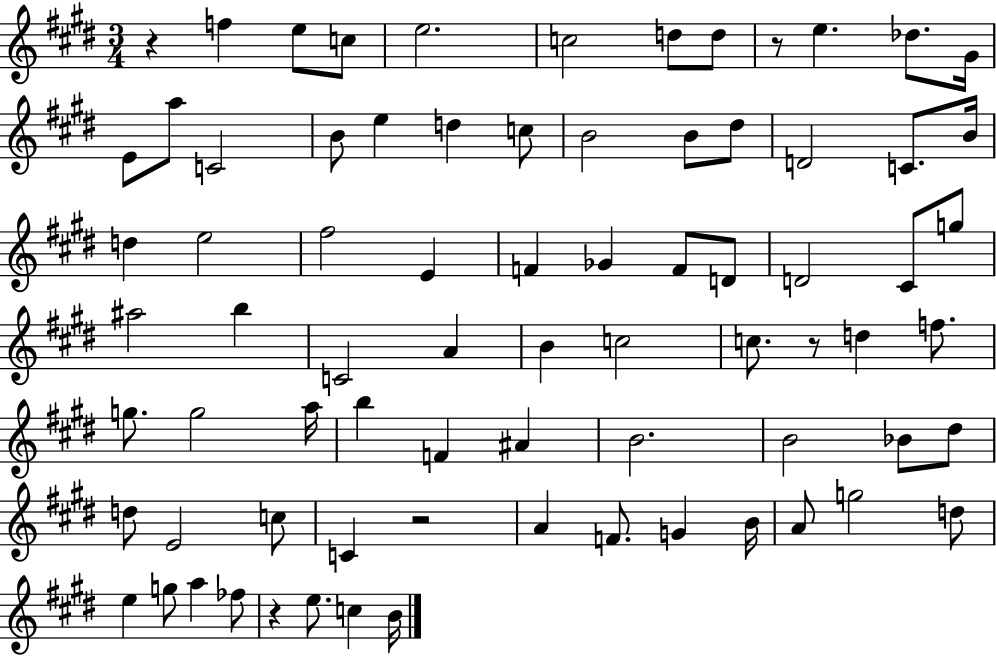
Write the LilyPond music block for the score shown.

{
  \clef treble
  \numericTimeSignature
  \time 3/4
  \key e \major
  r4 f''4 e''8 c''8 | e''2. | c''2 d''8 d''8 | r8 e''4. des''8. gis'16 | \break e'8 a''8 c'2 | b'8 e''4 d''4 c''8 | b'2 b'8 dis''8 | d'2 c'8. b'16 | \break d''4 e''2 | fis''2 e'4 | f'4 ges'4 f'8 d'8 | d'2 cis'8 g''8 | \break ais''2 b''4 | c'2 a'4 | b'4 c''2 | c''8. r8 d''4 f''8. | \break g''8. g''2 a''16 | b''4 f'4 ais'4 | b'2. | b'2 bes'8 dis''8 | \break d''8 e'2 c''8 | c'4 r2 | a'4 f'8. g'4 b'16 | a'8 g''2 d''8 | \break e''4 g''8 a''4 fes''8 | r4 e''8. c''4 b'16 | \bar "|."
}